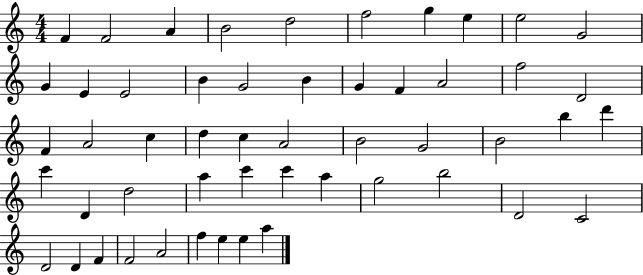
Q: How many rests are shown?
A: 0